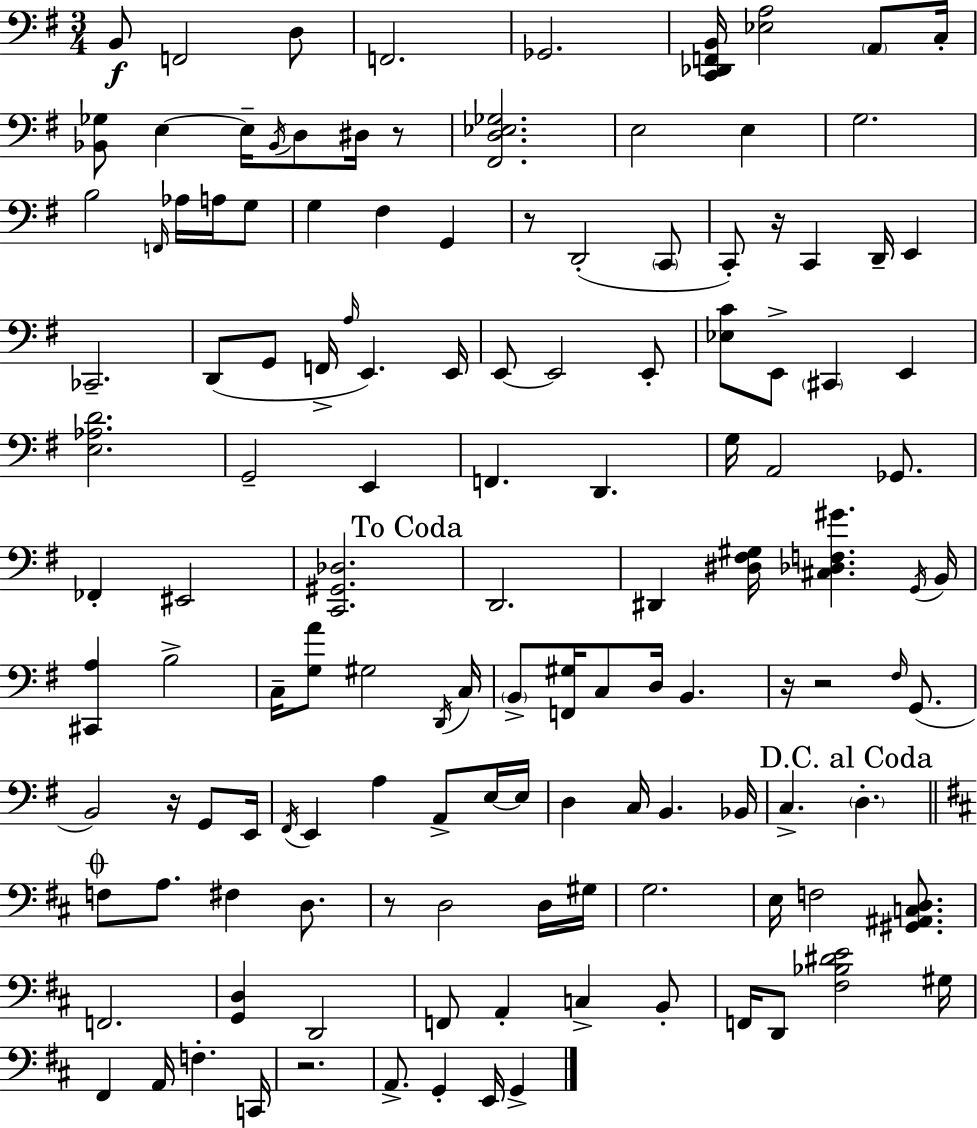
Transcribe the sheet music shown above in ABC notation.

X:1
T:
M:3/4
L:1/8
K:G clef=bass
!f!B,, =F,,4 D, | =F,,6 | _G,,6 | [C,,_D,,=F,,B,,]/2 [_E,A,]4 A,, .C,/2 |
[_B,,_G,] E,2- !tenuto!E,/2 {/_B,,/2} D, ^D,/2 z | [F,,D,_E,_G,]6 | E,4 E,2 | G,6 |
B,4 {=F,,/2} _A,/2 =A,/2 G, | G,2 F,2 G,,2 | z (.D,,4 C,, | .C,,) z/2 C,,2 !tenuto!D,,/2 E,,2 |
!tenuto!_C,,6 | (D,, G,, !accent!=F,,/2 {A,/2} E,,3) E,,/2 | E,,- E,,4 .E,, | [_E,C] !accent!=E,, ^C,,2 =E,,2 |
[E,_A,D]6 | !tenuto!G,,4 E,,2 | =F,,3 D,,3 | G,/2 A,,4 _G,,3/2 |
._F,,2 ^E,,4 | [C,,^G,,_D,]6 "^To Coda"| D,,6 | ^D,,2 [^D,F,^G,]/2 [^C,_D,=F,^G]3 {/=G,,/2} B,,/2 |
[^C,,A,]2 !accent!B,4 | !tenuto!C,/2 [G,A] ^G,4 {/D,,/2} C,/2 | !accent!B,, [=F,,^G,]/2 C, D,/2 B,,3 | z/2 z4 {F,/2} (G,,3/2 |
B,,4) z/2 G,, E,,/2 | {/F,,/2} E,,2 A,2 !accent!A,, E,/2- E,/2 | D,2 C,/2 B,,3 _B,,/2 | !accent!C,3 .D,3 "^D.C. al Coda"||
K:D clef=bass
!coda!=F, A,3/2 ^F,2 D,3/2 | z D,4 D,/2 ^G,/2 | G,6 | E,/2 =F,4 [^G,,^A,,=C,D,]3/2 |
=F,,6 | [G,,D,]2 D,,4 | =F,, .A,,2 !accent!=C,2 .B,, | =F,,/2 D,, [^F,_B,^DE]4 ^G,/2 |
F,,2 A,,/2 .=F,3 =C,,/2 | z6 | !accent!A,,3/2 .G,,2 E,,/2 !accent!G,,2 |]